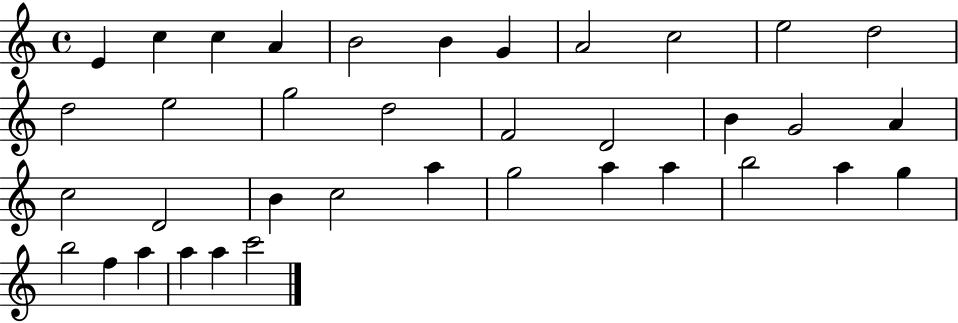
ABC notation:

X:1
T:
M:C
L:1/8
K:C
E2 c2 c2 A2 | B4 B2 G2 | A4 c4 | e4 d4 |
d4 e4 | g4 d4 | F4 D4 | B2 G4 A2 |
c4 D4 | B2 c4 a2 | g4 a2 a2 | b4 a2 g2 |
b4 f2 a2 | a2 a2 c'4 |]